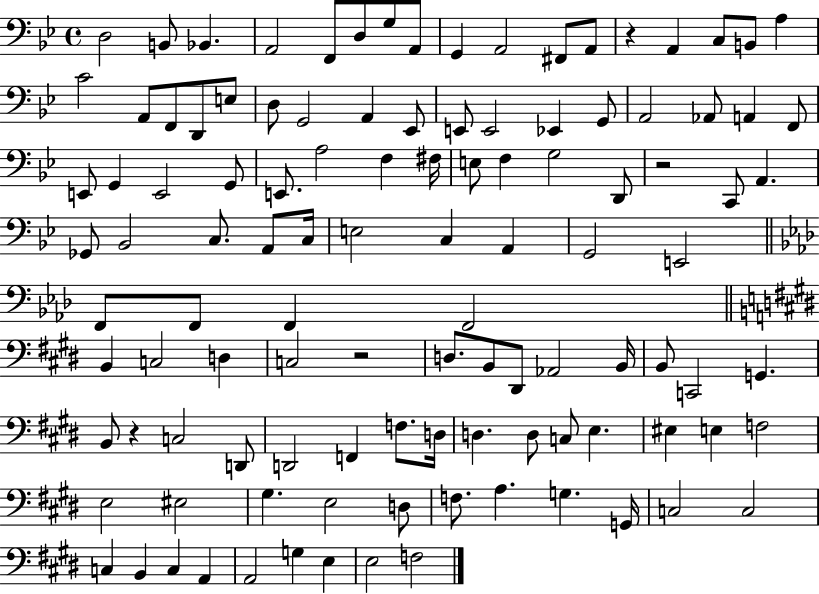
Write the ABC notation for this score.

X:1
T:
M:C
L:1/8
K:Bb clef=bass
D,4 =B,, _B,,3 | A,,4 F,, D, G, A,, | G,,2 A,,4 ^F,, A,, | z2 A,,2 C, =B,, A,2 |
C4 A,, F,, D,, =E, | D, G,,4 A,,2 E,, | =E,, =E,,4 _E,,2 G,, | A,,4 _A,, =A,,2 F,, |
=E,, G,,2 =E,,4 G,, | =E,,3/2 A,4 F,2 ^F,/2 | =E, F,2 G,4 D,, | z4 C,, A,,3 |
_G,, B,,4 C,3/2 A,, C,/2 | =E,4 C,2 A,,2 | G,,4 =E,,4 ||
K:Fm clef=bass
F,, F,, F,,2 F,,4 ||
K:E clef=bass
B,,2 =C,4 =D,2 | =C,4 z4 | =D,3/2 B,, ^D,, _A,,4 B,,/2 | B,, =C,,4 =G,,3 |
B,, z2 =C,4 =D,, | =D,,4 =F,,2 =F,3/2 =D,/2 | =D,3 =D, =C, E,3 | ^E,2 =E,2 =F,4 |
E,4 ^E,4 | G,3 E,4 =D, | =F,3/2 A,3 =G,3 =G,,/2 | =C,4 =C,4 |
=C,2 B,,2 =C,2 A,,2 | A,,4 =G,2 E,2 | E,4 =F,4 |]